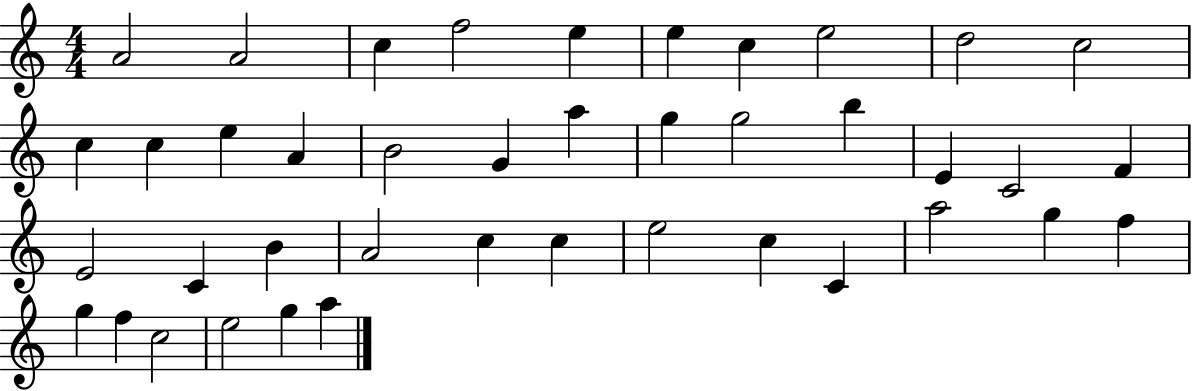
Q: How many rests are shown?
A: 0